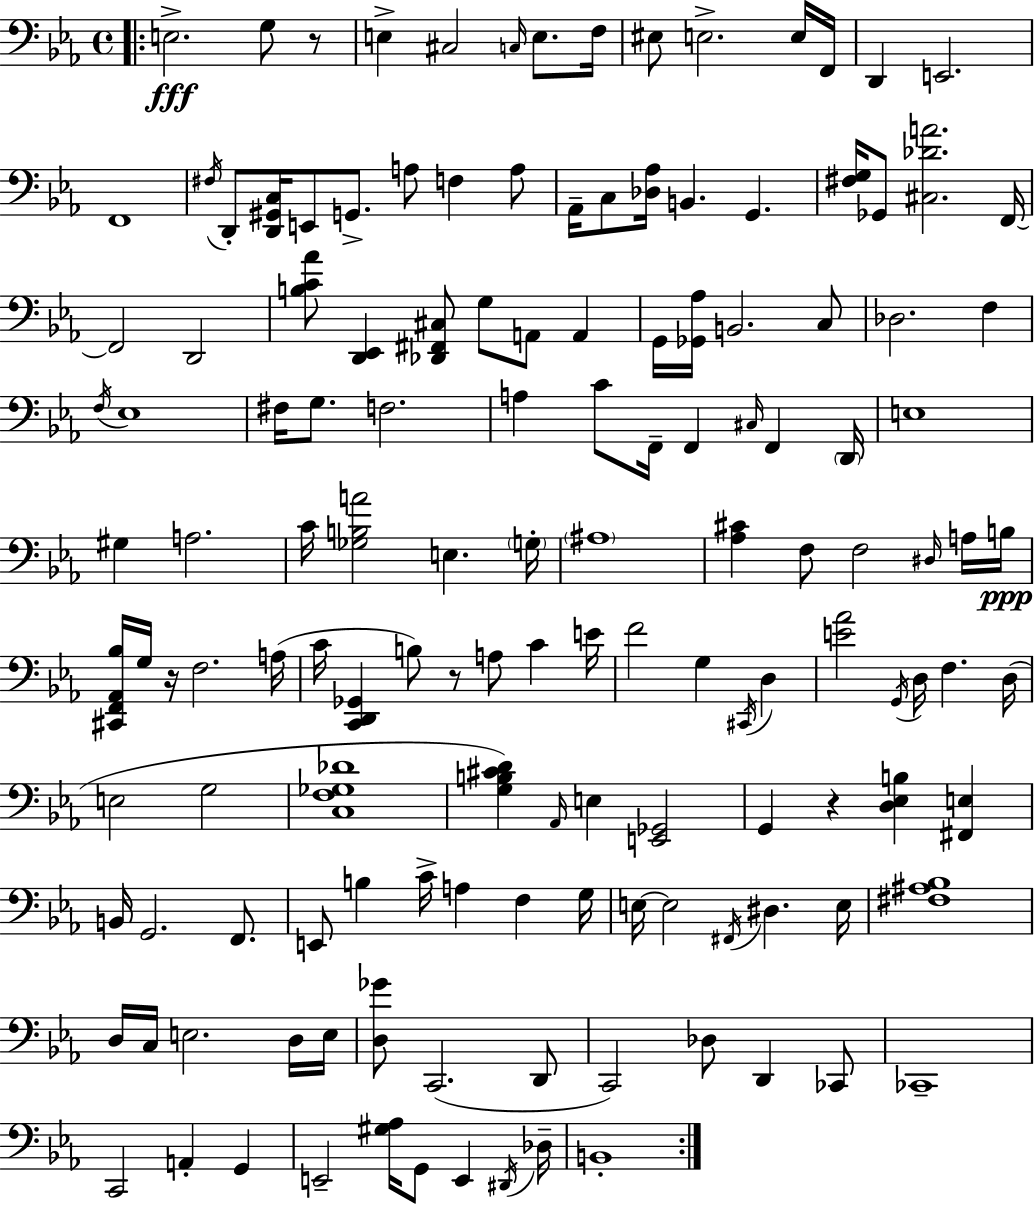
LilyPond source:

{
  \clef bass
  \time 4/4
  \defaultTimeSignature
  \key c \minor
  \repeat volta 2 { \bar ".|:" e2.->\fff g8 r8 | e4-> cis2 \grace { c16 } e8. f16 | eis8 e2.-> e16 f,16 | d,4 e,2. | \break f,1 | \acciaccatura { fis16 } d,8-. <d, gis, c>16 e,8 g,8.-> a8 f4 a8 | aes,16-- c8 <des aes>16 b,4. g,4. | <fis g>16 ges,8 <cis des' a'>2. f,16~ | \break f,2 d,2 | <b c' aes'>8 <d, ees,>4 <des, fis, cis>8 g8 a,8 a,4 | g,16 <ges, aes>16 b,2. c8 | des2. f4 | \break \acciaccatura { f16 } ees1 | fis16 g8. f2. | a4 c'8 f,16-- f,4 \grace { cis16 } f,4 \parenthesize d,16 | e1 | \break gis4 a2. | c'16 <ges b a'>2 e4. \parenthesize g16-. | \parenthesize ais1 | <aes cis'>4 f8 f2 \grace { dis16 } a16 b16\ppp | \break <cis, f, aes, bes>16 g16 r16 f2. a16( | c'16 <c, d, ges,>4 b8) r8 a8 c'4 e'16 | f'2 g4 \acciaccatura { cis,16 } d4 | <e' aes'>2 \acciaccatura { g,16 } d16 f4. d16( | \break e2 g2 | <c f ges des'>1 | <g b cis' d'>4) \grace { aes,16 } e4 <e, ges,>2 | g,4 r4 <d ees b>4 <fis, e>4 | \break b,16 g,2. f,8. | e,8 b4 c'16-> a4 f4 g16 | e16~ e2 \acciaccatura { fis,16 } dis4. e16 | <fis ais bes>1 | \break d16 c16 e2. d16 e16 | <d ges'>8 c,2.( d,8 | c,2) des8 d,4 ces,8 | ces,1-- | \break c,2 a,4-. g,4 | e,2-- <gis aes>16 g,8 e,4 \acciaccatura { dis,16 } des16-- | b,1-. | }
}